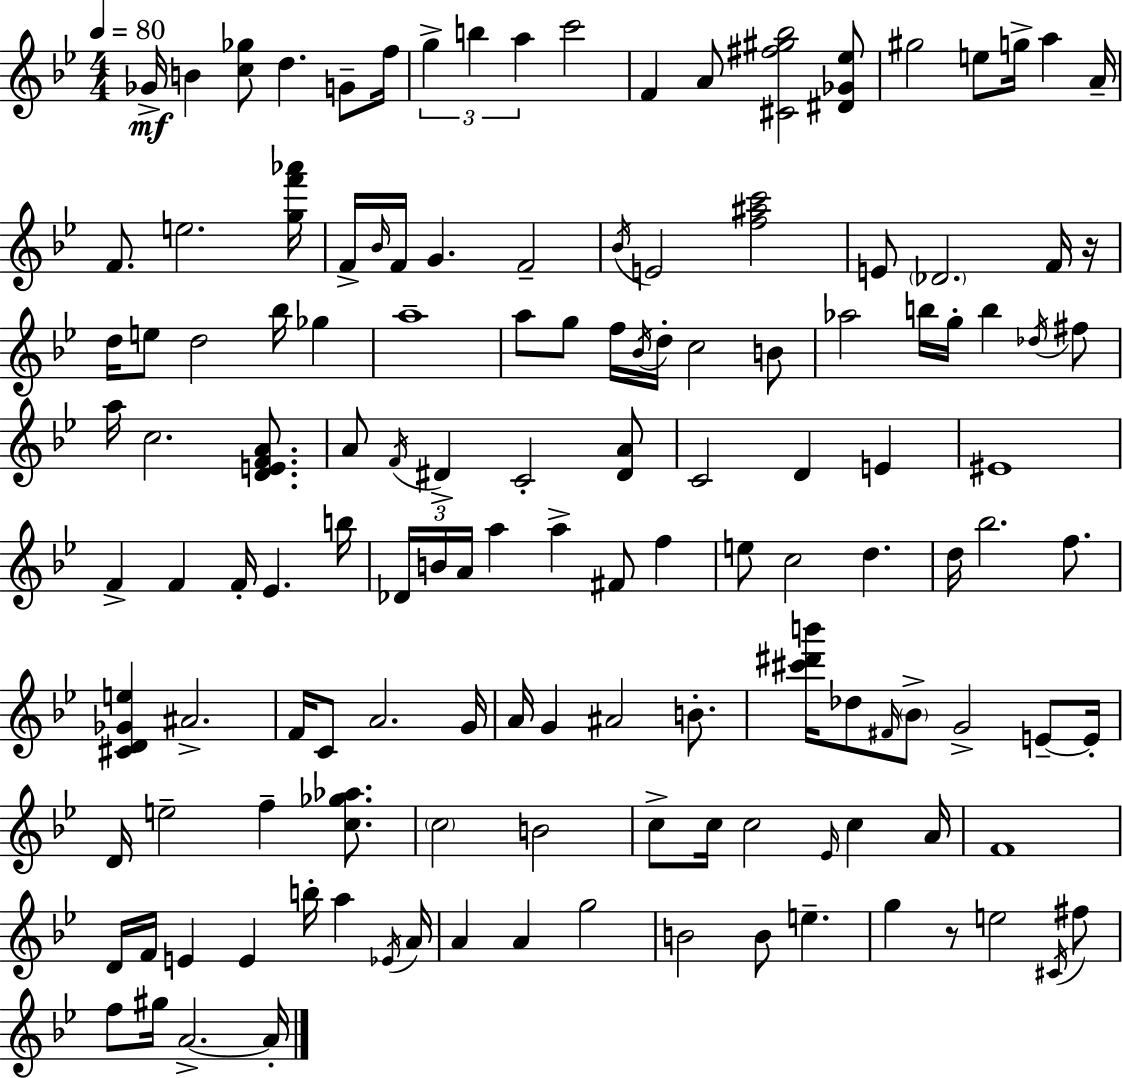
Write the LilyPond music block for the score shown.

{
  \clef treble
  \numericTimeSignature
  \time 4/4
  \key g \minor
  \tempo 4 = 80
  ges'16->\mf b'4 <c'' ges''>8 d''4. g'8-- f''16 | \tuplet 3/2 { g''4-> b''4 a''4 } c'''2 | f'4 a'8 <cis' fis'' gis'' bes''>2 <dis' ges' ees''>8 | gis''2 e''8 g''16-> a''4 a'16-- | \break f'8. e''2. <g'' f''' aes'''>16 | f'16-> \grace { bes'16 } f'16 g'4. f'2-- | \acciaccatura { bes'16 } e'2 <f'' ais'' c'''>2 | e'8 \parenthesize des'2. f'16 r16 | \break d''16 e''8 d''2 bes''16 ges''4 | a''1-- | a''8 g''8 f''16 \acciaccatura { bes'16 } d''16-. c''2 b'8 | aes''2 b''16 g''16-. b''4 \acciaccatura { des''16 } fis''8 | \break a''16 c''2. <d' e' f' a'>8. | a'8 \acciaccatura { f'16 } dis'4-> c'2-. <dis' a'>8 | c'2 d'4 e'4 | eis'1 | \break f'4-> f'4 f'16-. ees'4. b''16 | \tuplet 3/2 { des'16 b'16 a'16 } a''4 a''4-> fis'8 f''4 | e''8 c''2 d''4. | d''16 bes''2. f''8. | \break <cis' d' ges' e''>4 ais'2.-> | f'16 c'8 a'2. g'16 | a'16 g'4 ais'2 b'8.-. | <cis''' dis''' b'''>16 des''8 \grace { fis'16 } \parenthesize bes'8-> g'2-> e'8--~ e'16-. | \break d'16 e''2-- f''4-- <c'' ges'' aes''>8. | \parenthesize c''2 b'2 | c''8-> c''16 c''2 \grace { ees'16 } c''4 a'16 | f'1 | \break d'16 f'16 e'4 e'4 b''16-. a''4 \acciaccatura { ees'16 } a'16 | a'4 a'4 g''2 | b'2 b'8 e''4.-- | g''4 r8 e''2 \acciaccatura { cis'16 } fis''8 | \break f''8 gis''16 a'2.->~ a'16-. | \bar "|."
}